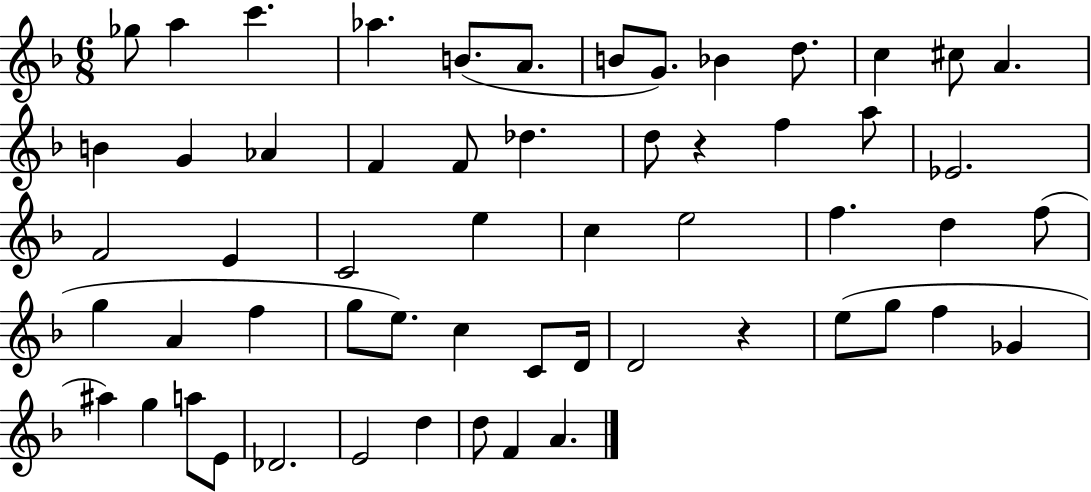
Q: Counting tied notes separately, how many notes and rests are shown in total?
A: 57